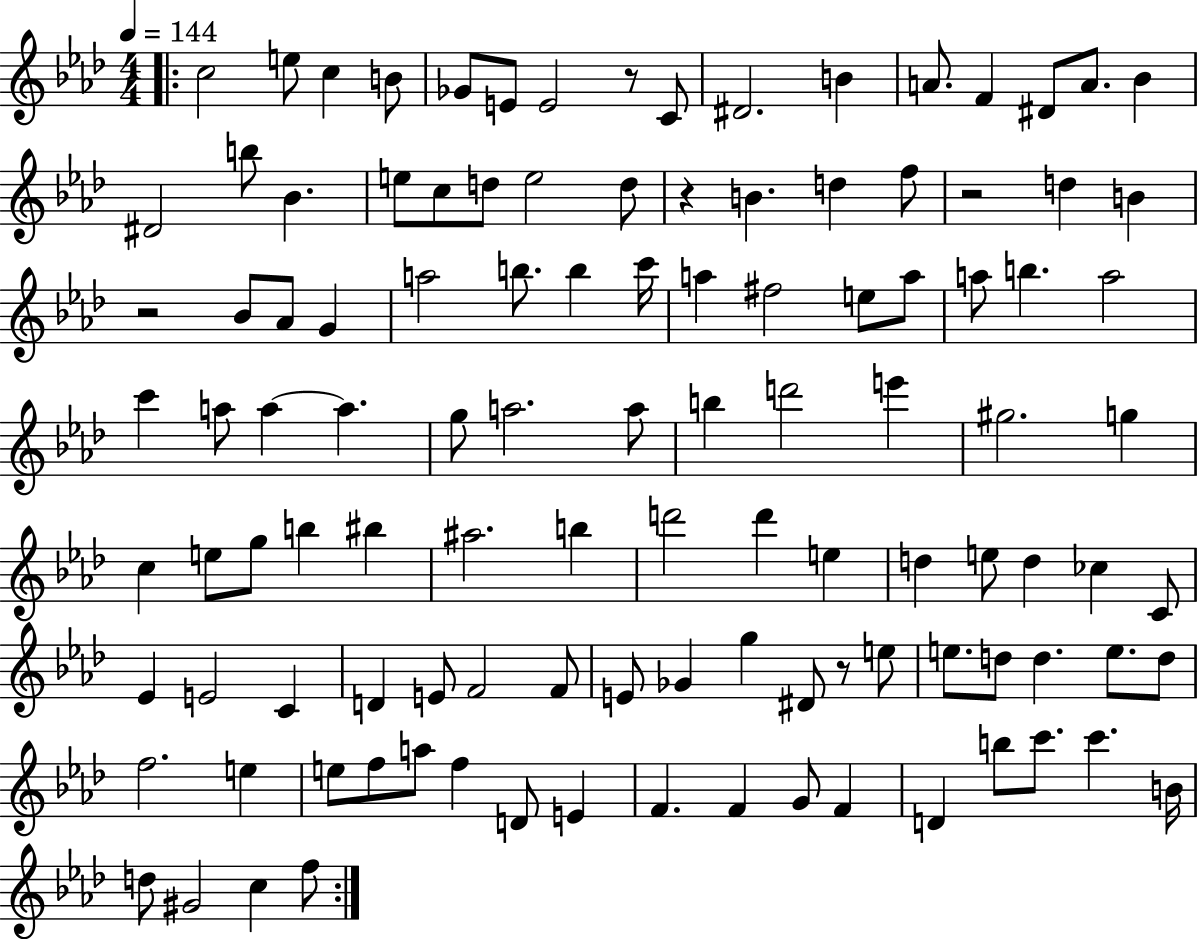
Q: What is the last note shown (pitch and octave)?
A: F5